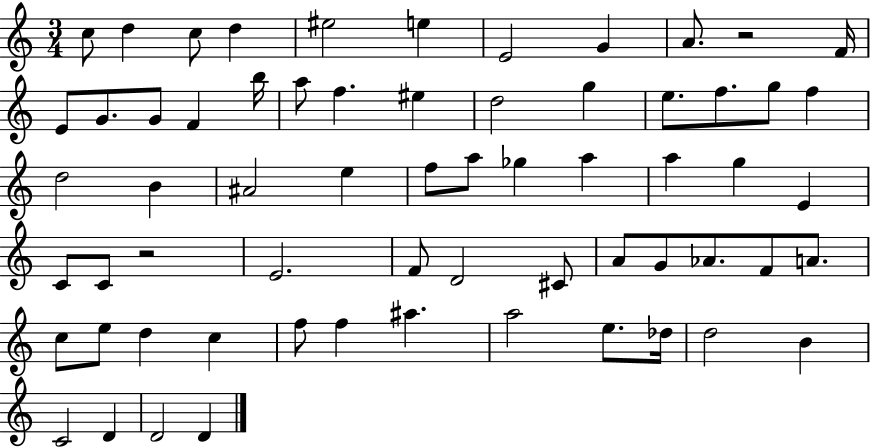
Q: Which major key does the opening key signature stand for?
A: C major